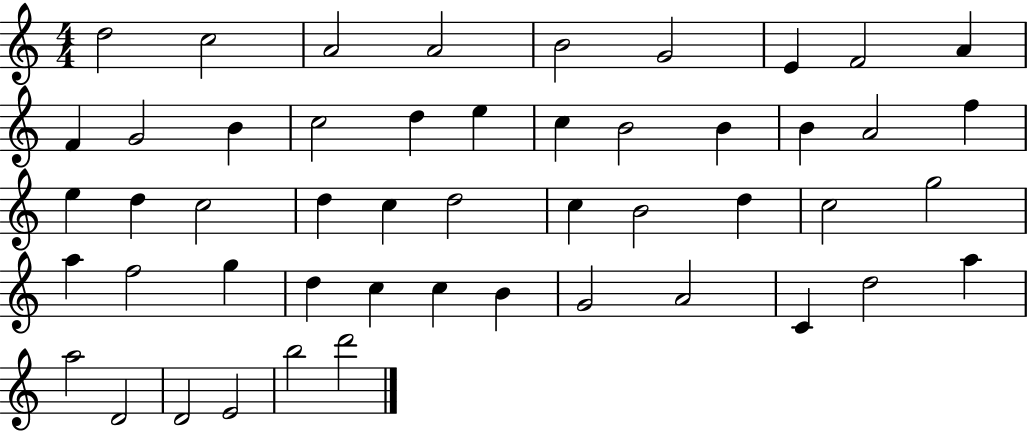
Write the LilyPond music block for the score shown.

{
  \clef treble
  \numericTimeSignature
  \time 4/4
  \key c \major
  d''2 c''2 | a'2 a'2 | b'2 g'2 | e'4 f'2 a'4 | \break f'4 g'2 b'4 | c''2 d''4 e''4 | c''4 b'2 b'4 | b'4 a'2 f''4 | \break e''4 d''4 c''2 | d''4 c''4 d''2 | c''4 b'2 d''4 | c''2 g''2 | \break a''4 f''2 g''4 | d''4 c''4 c''4 b'4 | g'2 a'2 | c'4 d''2 a''4 | \break a''2 d'2 | d'2 e'2 | b''2 d'''2 | \bar "|."
}